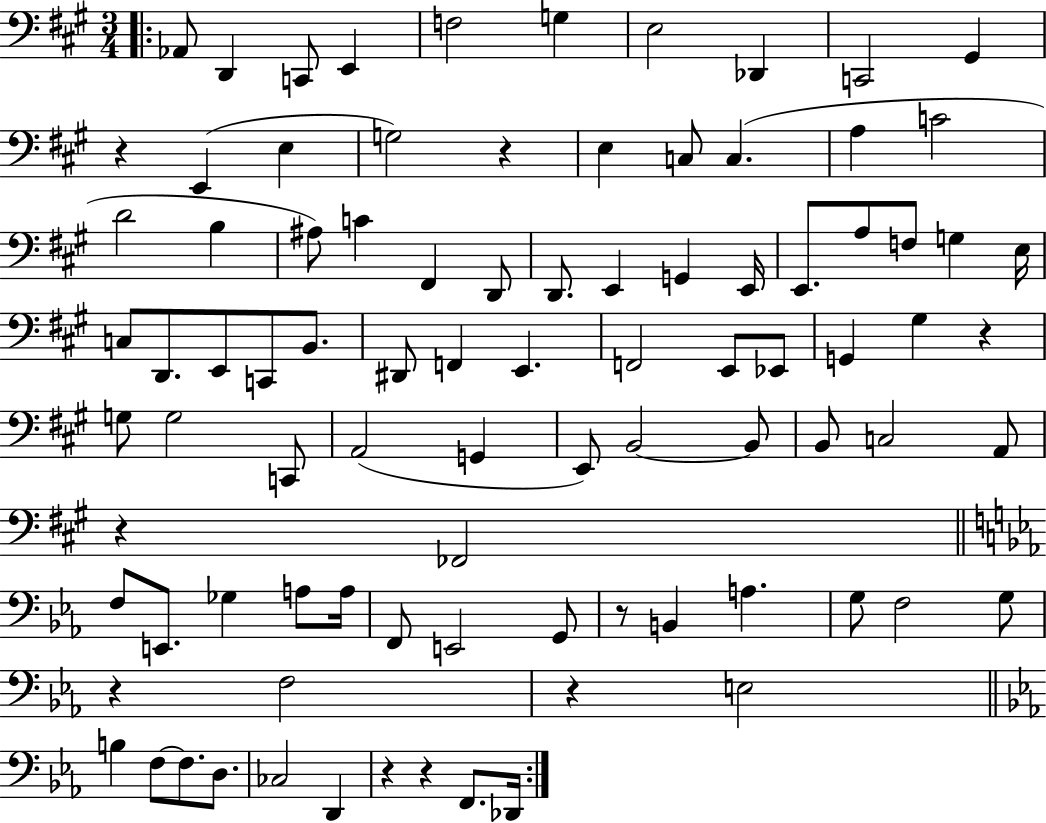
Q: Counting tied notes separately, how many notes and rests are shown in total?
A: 90